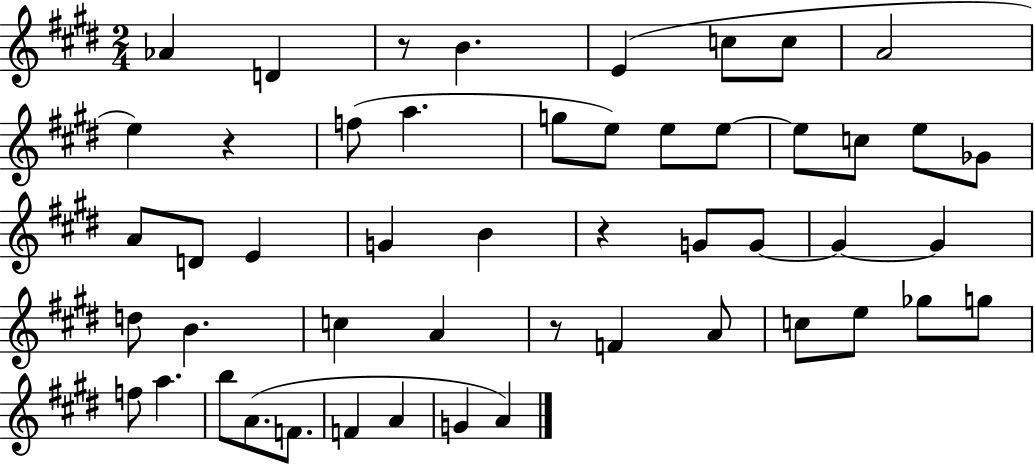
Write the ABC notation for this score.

X:1
T:
M:2/4
L:1/8
K:E
_A2 =D2 | z B3 | (E2 =c =c | A4 |
e2) z2 | (=f a3 | =g e) e e- | e =c e _G |
A =D E2 | =G2 B2 | z2 =G =G- | =G2- =G2 |
=d B3 | =c2 A2 | z =F2 A | =c e _g =g |
=f a3 | b (A3/2 =F3/2 | =F2 A2 | =G2 A2) |]